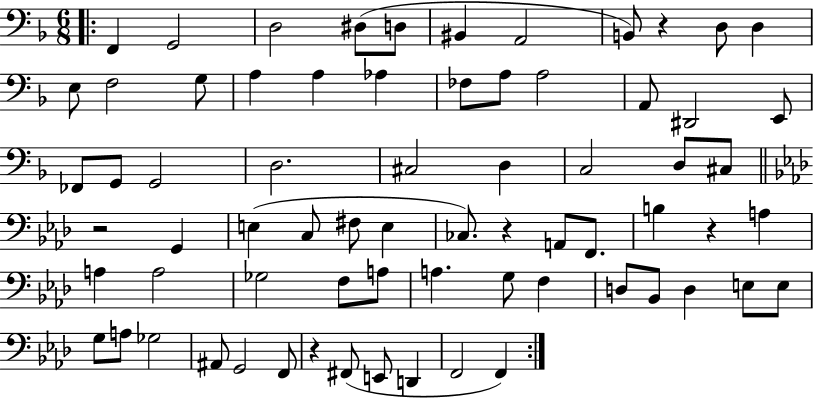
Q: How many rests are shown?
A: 5